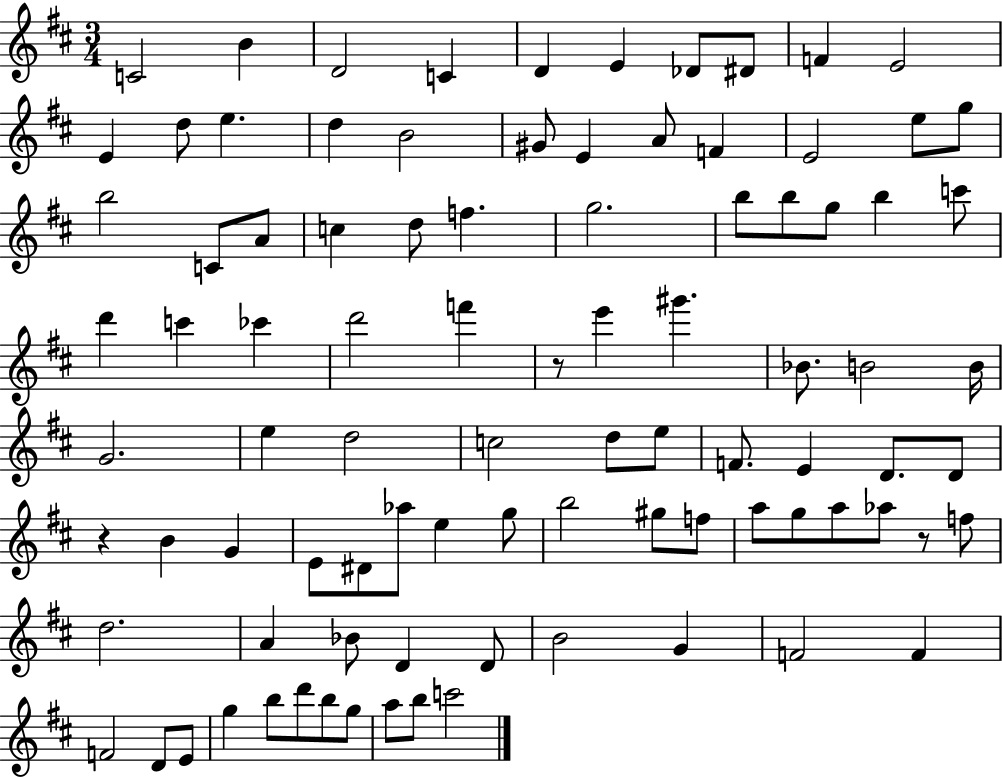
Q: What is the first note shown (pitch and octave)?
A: C4